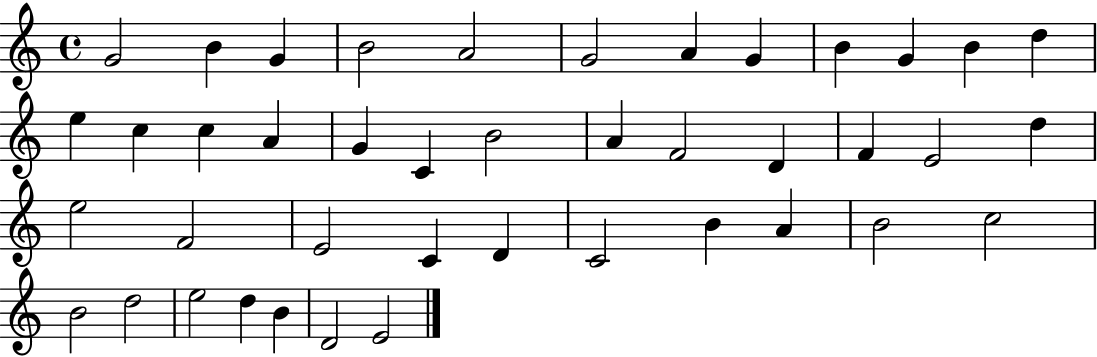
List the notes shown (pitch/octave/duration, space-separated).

G4/h B4/q G4/q B4/h A4/h G4/h A4/q G4/q B4/q G4/q B4/q D5/q E5/q C5/q C5/q A4/q G4/q C4/q B4/h A4/q F4/h D4/q F4/q E4/h D5/q E5/h F4/h E4/h C4/q D4/q C4/h B4/q A4/q B4/h C5/h B4/h D5/h E5/h D5/q B4/q D4/h E4/h